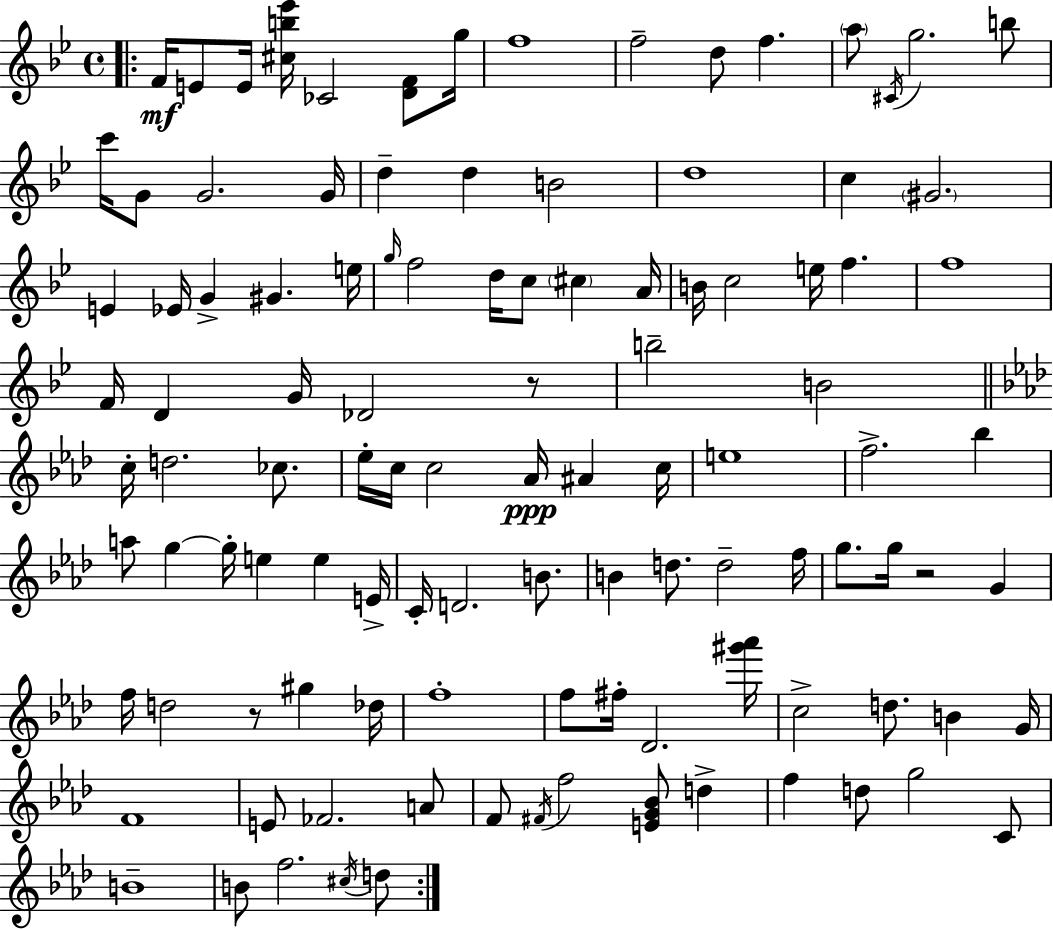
X:1
T:
M:C
L:1/8
K:Bb
|: !mf!F/2 =E =E/2 [^c=b_e']/2 _C4 [DF] g/2 | f8 | !tenuto!f4 d f3 | a {/^C/2} g6 =b |
c'/2 G G6 G/2 | !tenuto!d2 d2 =B4 | d8 | c2 ^G6 |
=E2 _E/2 !accent!G2 ^G3 =e/2 | {g/2} f4 d/2 c ^c2 A/2 | =B/2 c4 =e/2 f3 | f8 |
F/2 D2 G/2 _D4 z | !tenuto!=b4 =B4 ||
K:Fm
.c/2 =d6 _c3/2 | .e/2 c/2 c4 !ppp!A/2 ^A2 c/2 | =e8 | !accent!f6 b2 |
=a g2- .g/2 =e2 =e2 !accent!=E/2 | .C/2 =D6 =B3/2 | =B2 =d3/2 !tenuto!=d4 f/2 | g3/2 g/2 z4 G2 |
f/2 =d4 z ^g2 _d/2 | .f8 | f .^f/2 D6 [^g'a']/2 | !accent!c4 =d3/2 =B2 G/2 |
F8 | =E _F6 =A | F {/^F/2} =f4 [=EGB] !accent!=d2 | f2 =d g4 C |
!tenuto!=B8 | =B f6 {/^c/2} =d :|